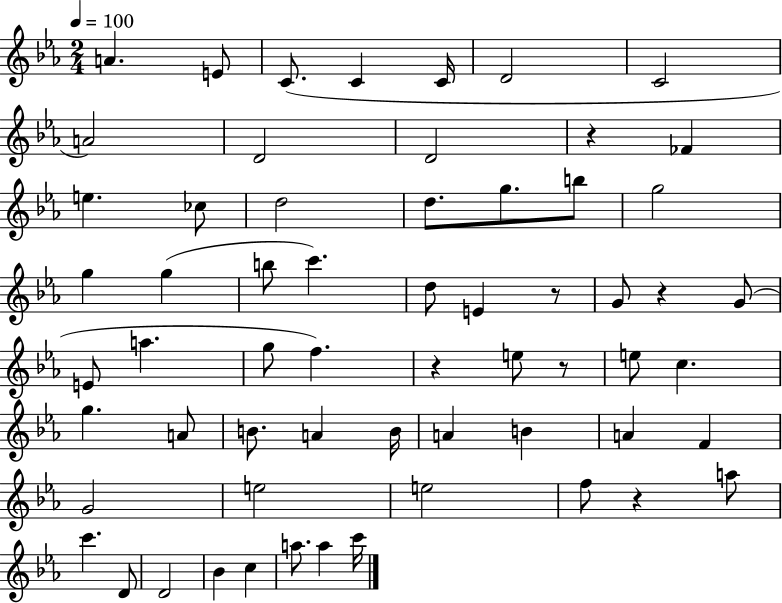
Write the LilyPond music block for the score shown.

{
  \clef treble
  \numericTimeSignature
  \time 2/4
  \key ees \major
  \tempo 4 = 100
  a'4. e'8 | c'8.( c'4 c'16 | d'2 | c'2 | \break a'2) | d'2 | d'2 | r4 fes'4 | \break e''4. ces''8 | d''2 | d''8. g''8. b''8 | g''2 | \break g''4 g''4( | b''8 c'''4.) | d''8 e'4 r8 | g'8 r4 g'8( | \break e'8 a''4. | g''8 f''4.) | r4 e''8 r8 | e''8 c''4. | \break g''4. a'8 | b'8. a'4 b'16 | a'4 b'4 | a'4 f'4 | \break g'2 | e''2 | e''2 | f''8 r4 a''8 | \break c'''4. d'8 | d'2 | bes'4 c''4 | a''8. a''4 c'''16 | \break \bar "|."
}